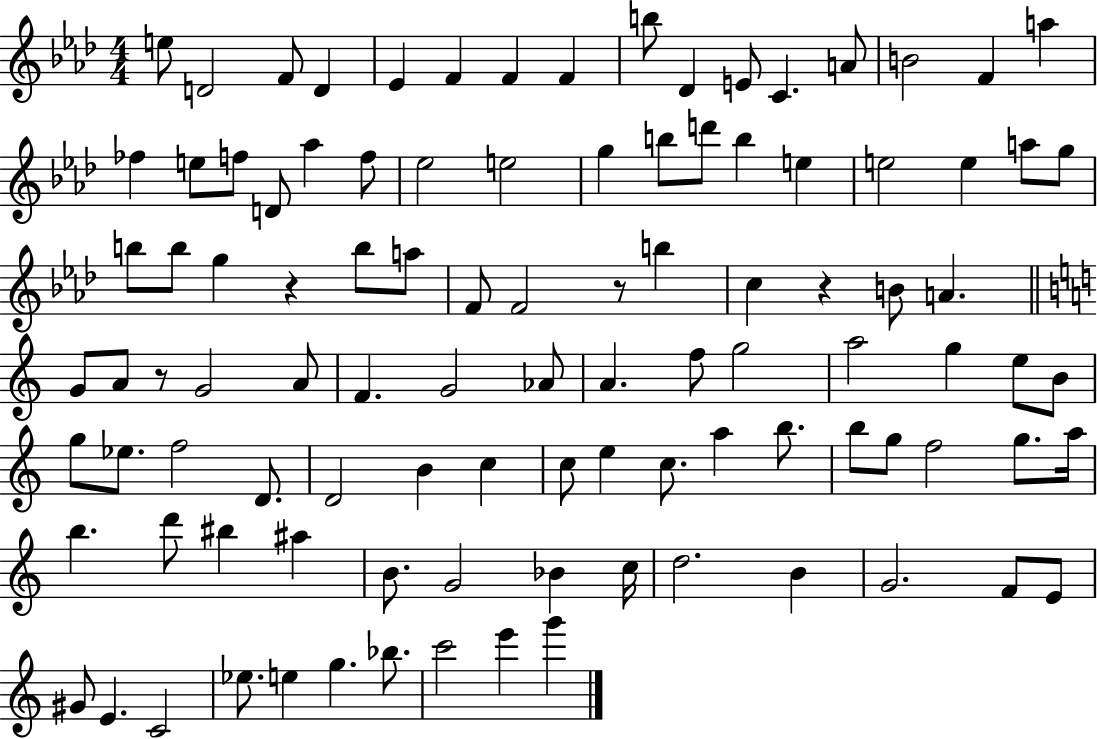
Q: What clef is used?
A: treble